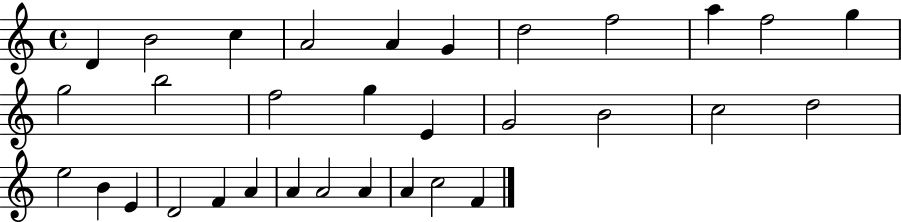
{
  \clef treble
  \time 4/4
  \defaultTimeSignature
  \key c \major
  d'4 b'2 c''4 | a'2 a'4 g'4 | d''2 f''2 | a''4 f''2 g''4 | \break g''2 b''2 | f''2 g''4 e'4 | g'2 b'2 | c''2 d''2 | \break e''2 b'4 e'4 | d'2 f'4 a'4 | a'4 a'2 a'4 | a'4 c''2 f'4 | \break \bar "|."
}